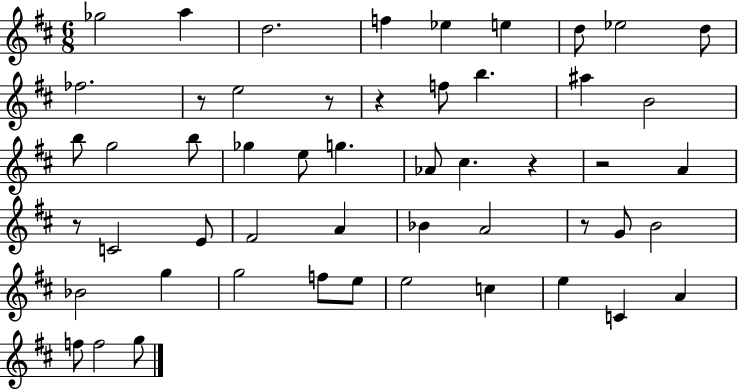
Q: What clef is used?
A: treble